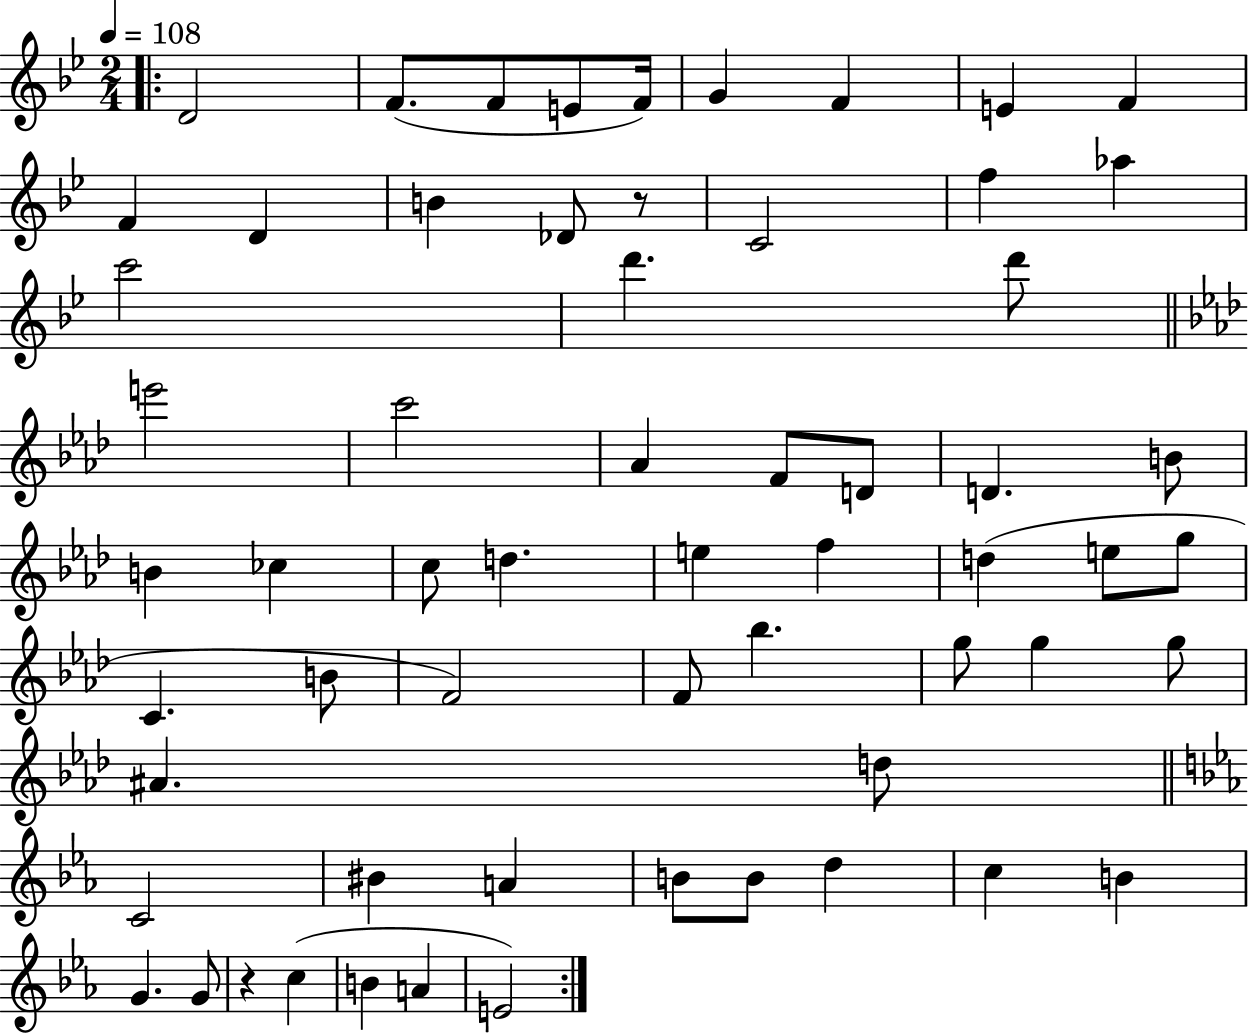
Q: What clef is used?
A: treble